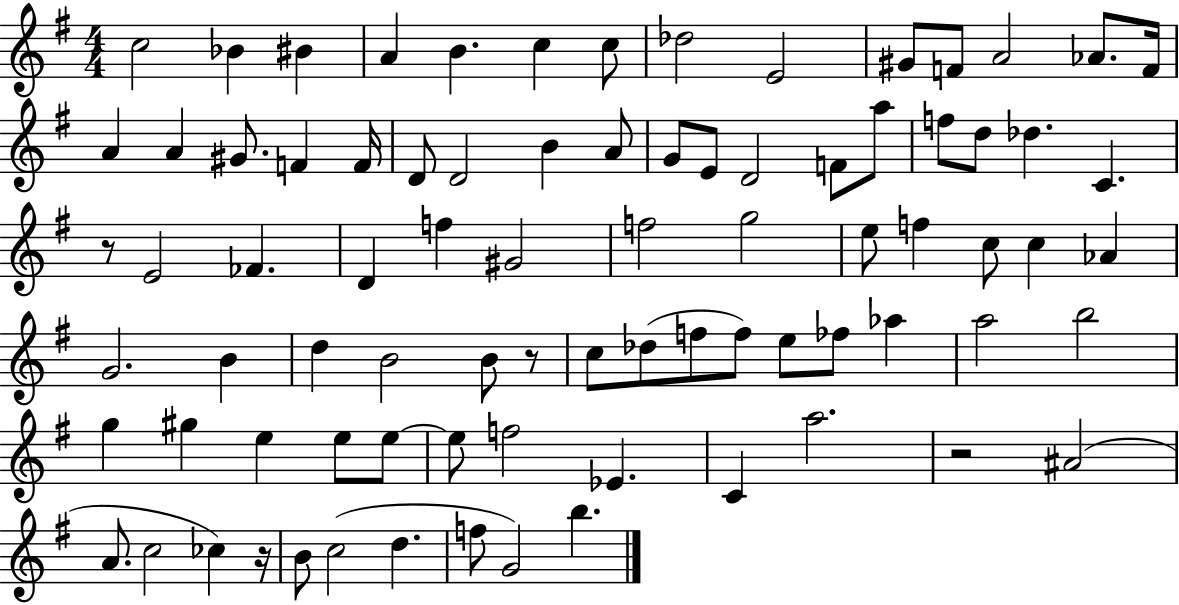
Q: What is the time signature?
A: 4/4